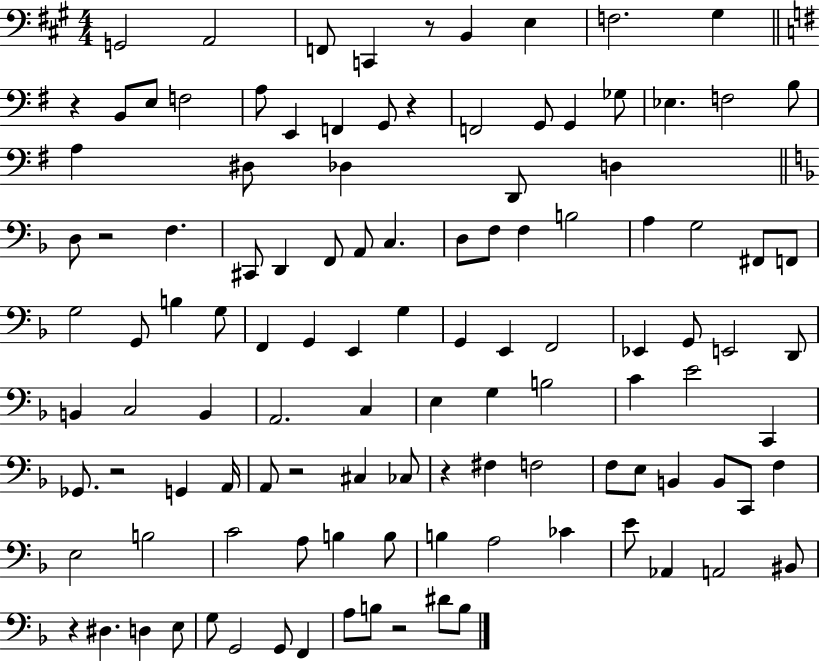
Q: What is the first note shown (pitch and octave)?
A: G2